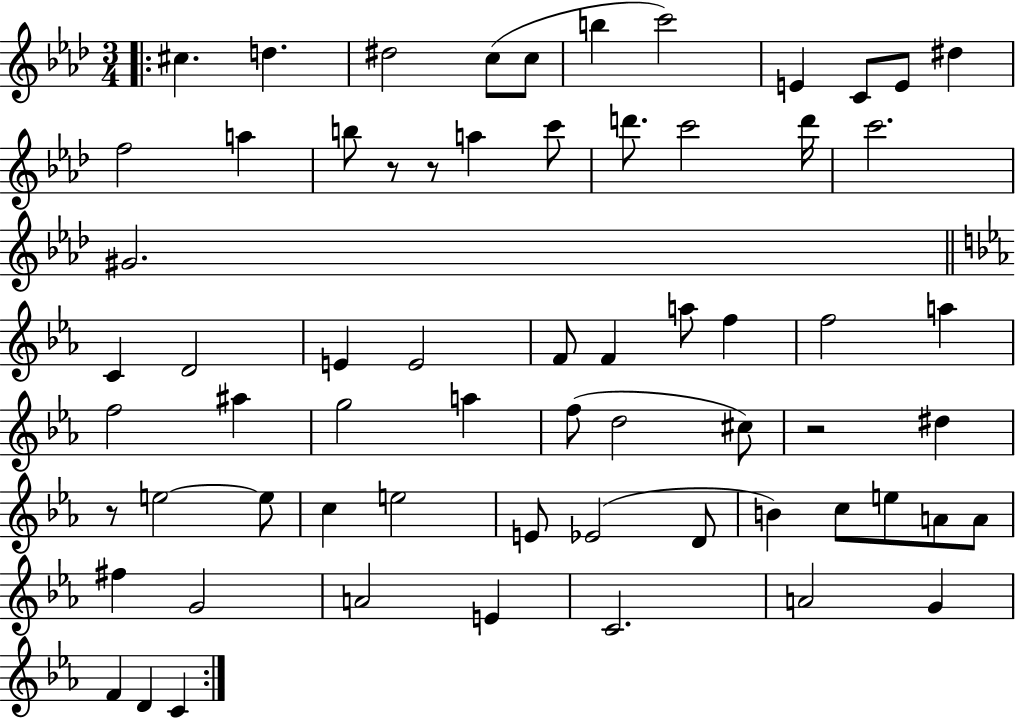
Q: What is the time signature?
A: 3/4